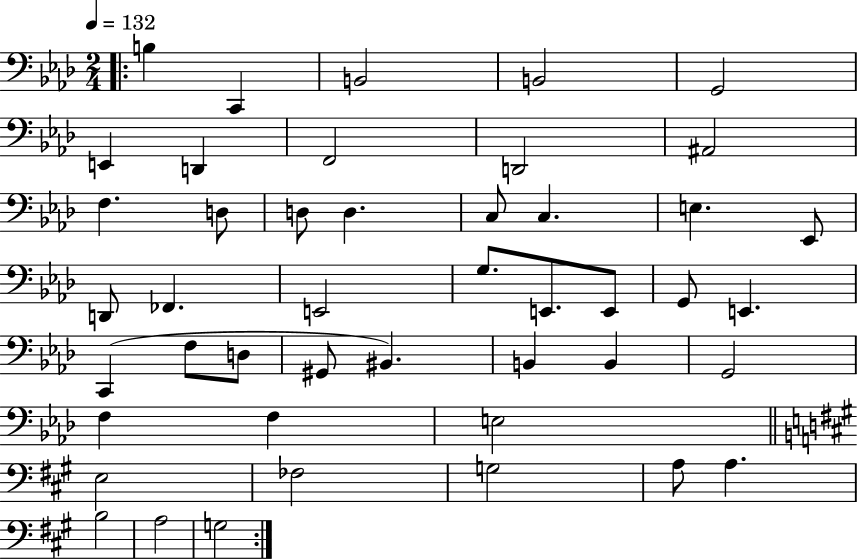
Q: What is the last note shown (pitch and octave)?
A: G3